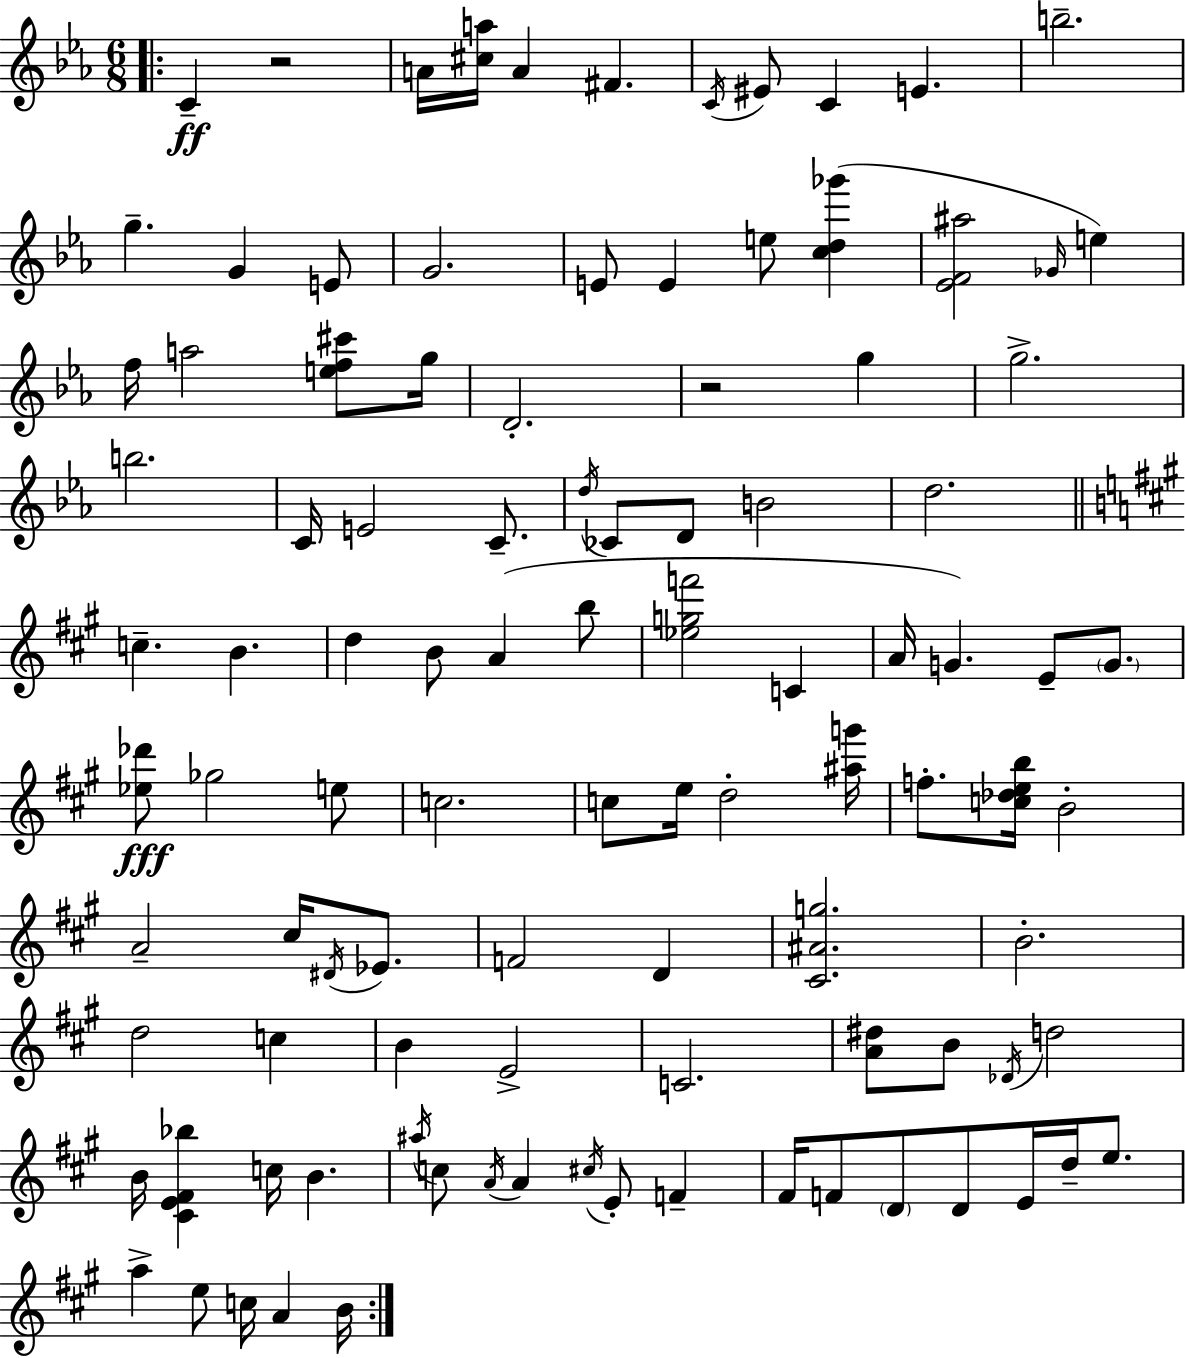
{
  \clef treble
  \numericTimeSignature
  \time 6/8
  \key ees \major
  \repeat volta 2 { \bar ".|:" c'4--\ff r2 | a'16 <cis'' a''>16 a'4 fis'4. | \acciaccatura { c'16 } eis'8 c'4 e'4. | b''2.-- | \break g''4.-- g'4 e'8 | g'2. | e'8 e'4 e''8 <c'' d'' ges'''>4( | <ees' f' ais''>2 \grace { ges'16 } e''4) | \break f''16 a''2 <e'' f'' cis'''>8 g''16 | d'2.-. | r2 g''4 | g''2.-> | \break b''2. | c'16 e'2 c'8.-- | \acciaccatura { d''16 } ces'8 d'8 b'2 | d''2. | \break \bar "||" \break \key a \major c''4.-- b'4. | d''4 b'8 a'4( b''8 | <ees'' g'' f'''>2 c'4 | a'16 g'4.) e'8-- \parenthesize g'8. | \break <ees'' des'''>8\fff ges''2 e''8 | c''2. | c''8 e''16 d''2-. <ais'' g'''>16 | f''8.-. <c'' des'' e'' b''>16 b'2-. | \break a'2-- cis''16 \acciaccatura { dis'16 } ees'8. | f'2 d'4 | <cis' ais' g''>2. | b'2.-. | \break d''2 c''4 | b'4 e'2-> | c'2. | <a' dis''>8 b'8 \acciaccatura { des'16 } d''2 | \break b'16 <cis' e' fis' bes''>4 c''16 b'4. | \acciaccatura { ais''16 } c''8 \acciaccatura { a'16 } a'4 \acciaccatura { cis''16 } e'8-. f'4-- | fis'16 f'8 \parenthesize d'8 d'8 e'16 d''16-- e''8. | a''4-> e''8 c''16 a'4 b'16 | \break }
}